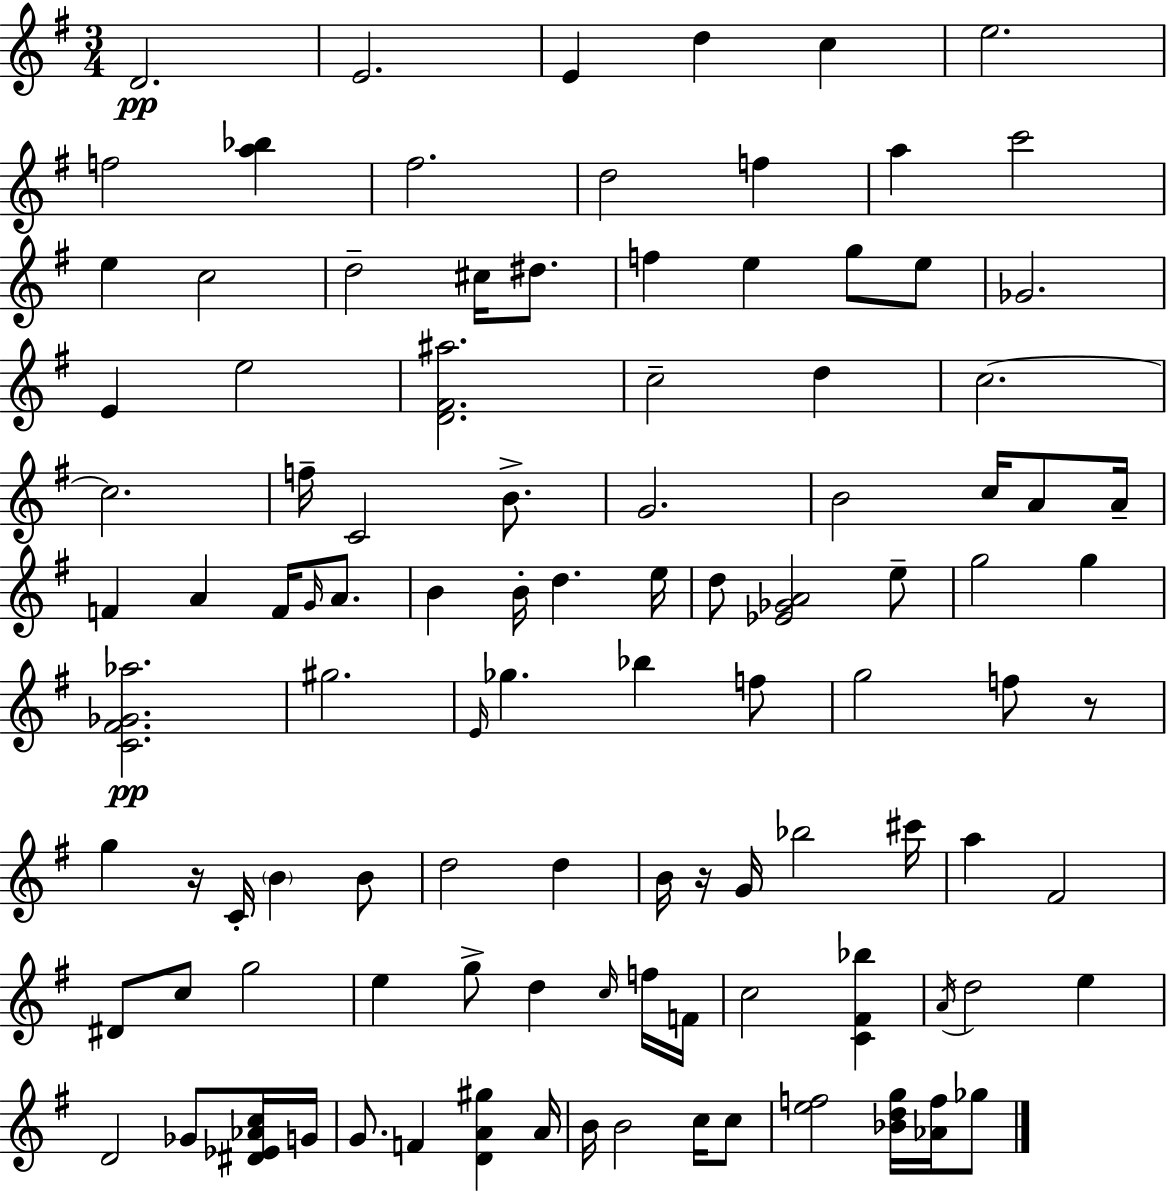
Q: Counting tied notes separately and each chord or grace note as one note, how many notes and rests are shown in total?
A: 105